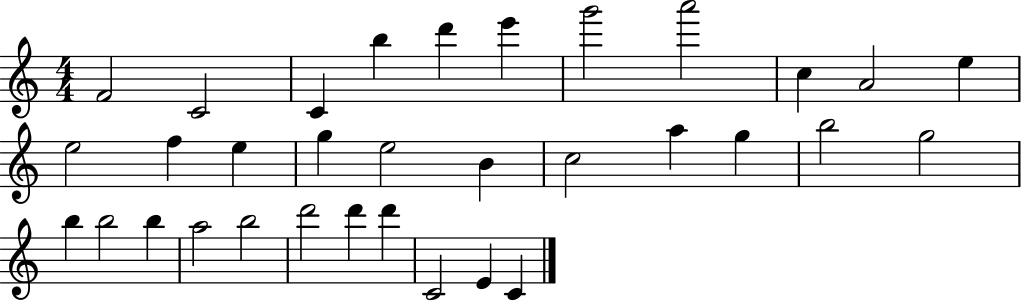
X:1
T:
M:4/4
L:1/8
K:C
F4 C4 | C2 b2 d'2 e'2 | g'4 a'4 | c2 A4 e2 |
e4 f2 e2 | g2 e4 B2 | c4 a2 g2 | b4 g4 |
b2 b4 b2 | a4 b4 | d'4 d'2 d'2 | C4 E2 C2 |]